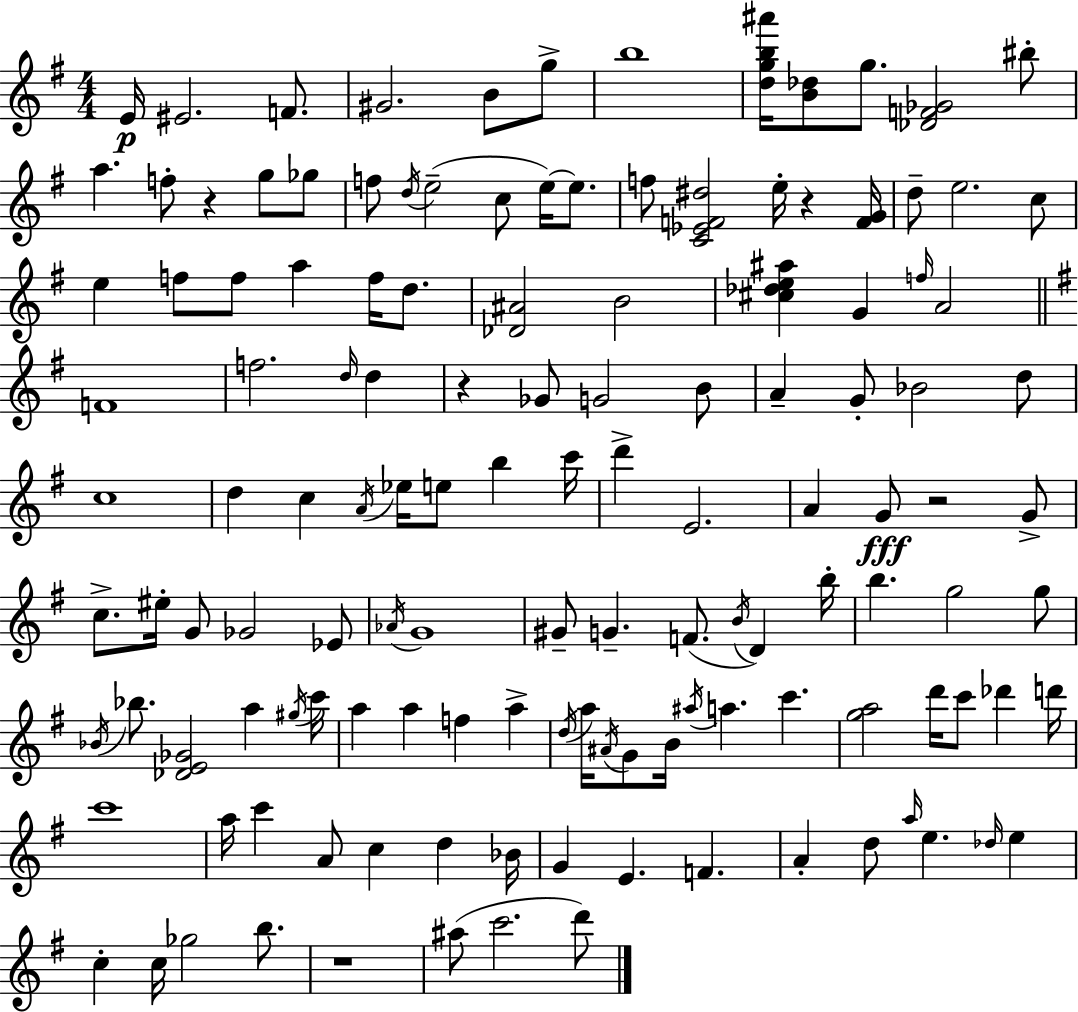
X:1
T:
M:4/4
L:1/8
K:G
!p!E/2 ^E6 =F3/2 | ^G6 B !accent!=g | b8 | [dgb^a']/2 [B_d] g3/2 [_D=F_G]4 .^b |
a3 .=f z2 g _g | =f {/d/2} (!tenuto!e4 c e/2-) e3/2 | =f [C_E=F^d]4 .=e/2 z2 [=FG]/2 | !tenuto!d e6 c |
e2 =f =f a2 =f/2 d3/2 | [_D^A]4 B4 | [^c_de^a]2 G2 {=f/2} =A4 ||
K:G
=F8 | =f6 {d/2} d2 | z2 _G =G4 B | !tenuto!A2 .G _B4 d |
c8 | d2 c2 {/A/2} _e/2 =e b2 c'/2 | !accent!d'2 E6 | A2 !fff!G z4 !accent!G |
!accent!c3/2 .^e/2 G _G4 _E | {/_A/2} G8 | !tenuto!^G !tenuto!=G3 (=F3/2 {/B/2} D2) .b/2 | b3 g4 g |
{/_B/2} _b3/2 [_DE_G]4 a2 {/^g/2} c'/2 | a2 a2 =f2 !accent!a2 | {/d/2} a/2 {/^A/2} G B/2 {/^a/2} =a3 c'3 | [ga]4 d'/2 c' _d'2 =d'/2 |
c'8 | a/2 c'2 A c2 d2 _B/2 | G2 E3 =F3 | .A2 d {a/2} e3 {_d/2} e2 |
.c2 c/2 _g4 b3/2 | z8 | (^a c'6 d') |]